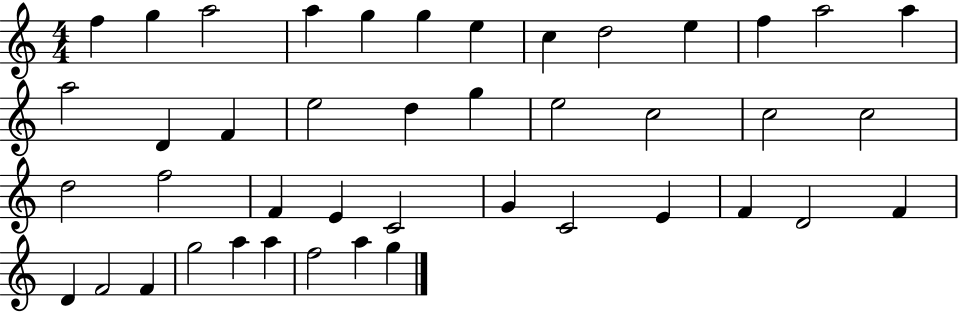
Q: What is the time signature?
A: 4/4